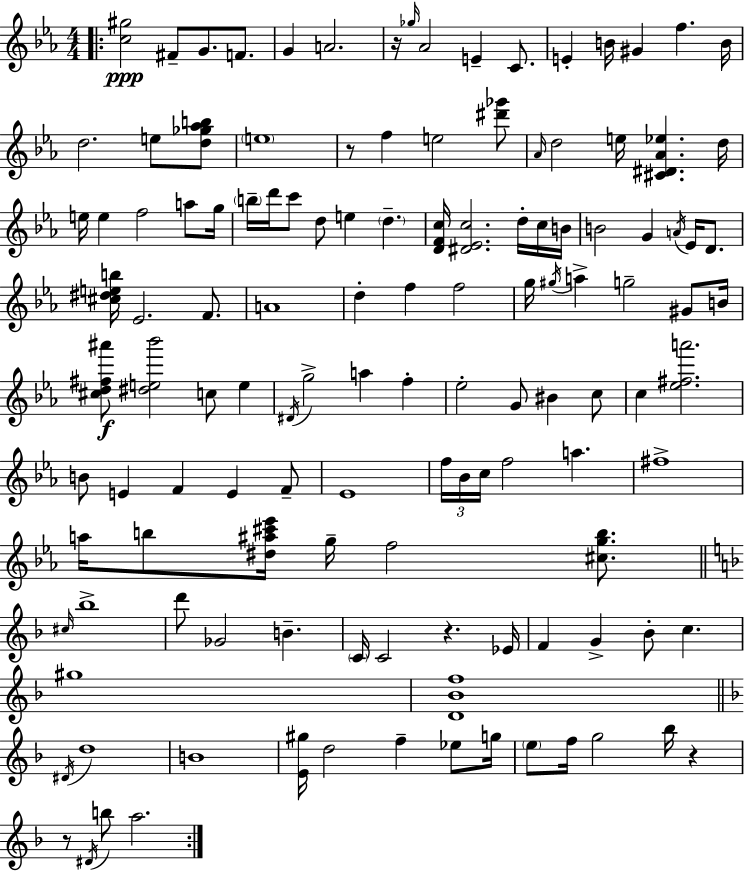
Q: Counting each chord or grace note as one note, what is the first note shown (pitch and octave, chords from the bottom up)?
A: [C5,G#5]